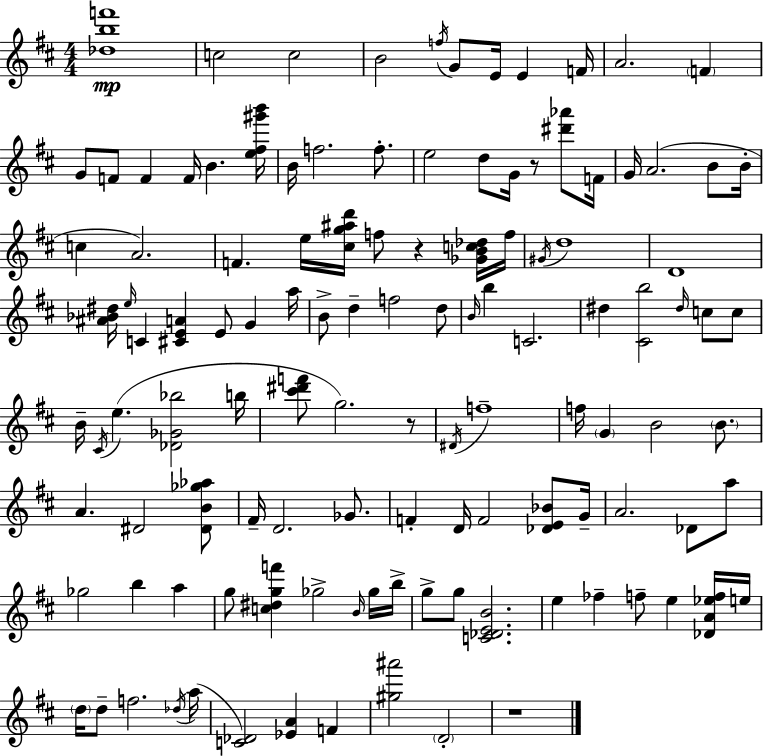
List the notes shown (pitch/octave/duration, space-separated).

[Db5,B5,F6]/w C5/h C5/h B4/h {F5/s} G4/e E4/s E4/q F4/s A4/h. F4/q G4/e F4/e F4/q F4/s B4/q. [E5,F#5,G#6,B6]/s B4/s F5/h. F5/e. E5/h D5/e G4/s R/e [D#6,Ab6]/e F4/s G4/s A4/h. B4/e B4/s C5/q A4/h. F4/q. E5/s [C#5,G5,A#5,D6]/s F5/e R/q [Gb4,B4,C5,Db5]/s F5/s {G#4/s} D5/w D4/w [A#4,Bb4,D#5]/s {E5/s} C4/q [C#4,E4,A4]/q E4/e G4/q A5/s B4/e D5/q F5/h D5/e {B4/s} B5/q C4/h. D#5/q [C#4,B5]/h {D#5/s} C5/e C5/e B4/s {C#4/s} E5/q. [Db4,Gb4,Bb5]/h B5/s [C#6,D#6,F6]/e G5/h. R/e {D#4/s} F5/w F5/s G4/q B4/h B4/e. A4/q. D#4/h [D#4,B4,Gb5,Ab5]/e F#4/s D4/h. Gb4/e. F4/q D4/s F4/h [Db4,E4,Bb4]/e G4/s A4/h. Db4/e A5/e Gb5/h B5/q A5/q G5/e [C5,D#5,G5,F6]/q Gb5/h {B4/s} Gb5/s B5/s G5/e G5/e [C4,Db4,E4,B4]/h. E5/q Fb5/q F5/e E5/q [Db4,A4,Eb5,F5]/s E5/s D5/s D5/e F5/h. {Db5/s} A5/s [C4,Db4]/h [Eb4,A4]/q F4/q [G#5,A#6]/h D4/h R/w